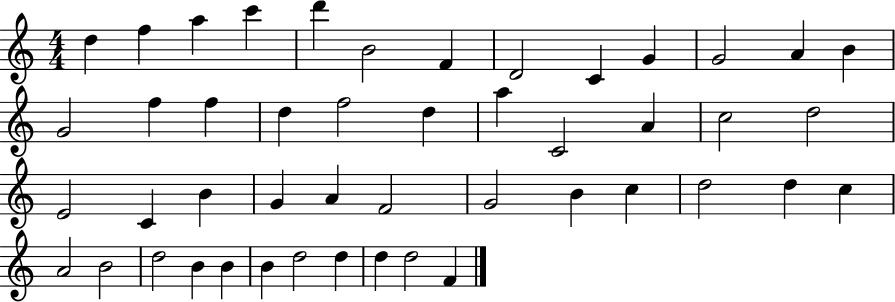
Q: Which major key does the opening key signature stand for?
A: C major